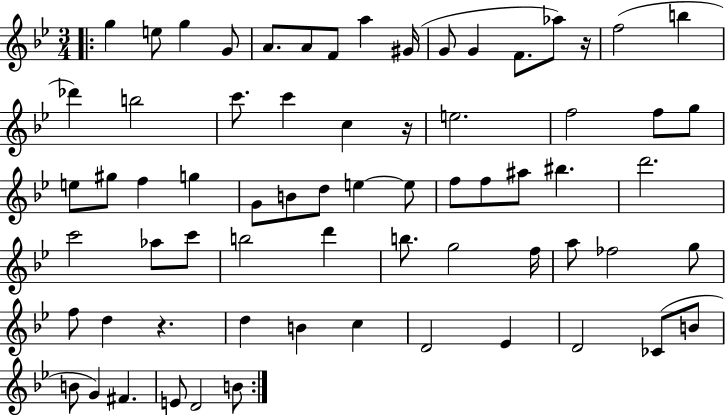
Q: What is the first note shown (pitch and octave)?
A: G5